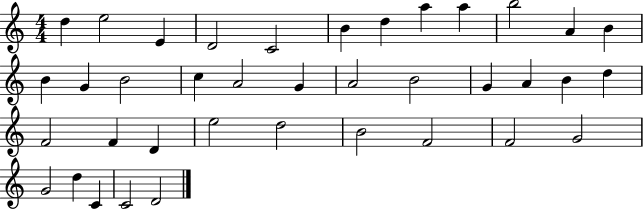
{
  \clef treble
  \numericTimeSignature
  \time 4/4
  \key c \major
  d''4 e''2 e'4 | d'2 c'2 | b'4 d''4 a''4 a''4 | b''2 a'4 b'4 | \break b'4 g'4 b'2 | c''4 a'2 g'4 | a'2 b'2 | g'4 a'4 b'4 d''4 | \break f'2 f'4 d'4 | e''2 d''2 | b'2 f'2 | f'2 g'2 | \break g'2 d''4 c'4 | c'2 d'2 | \bar "|."
}